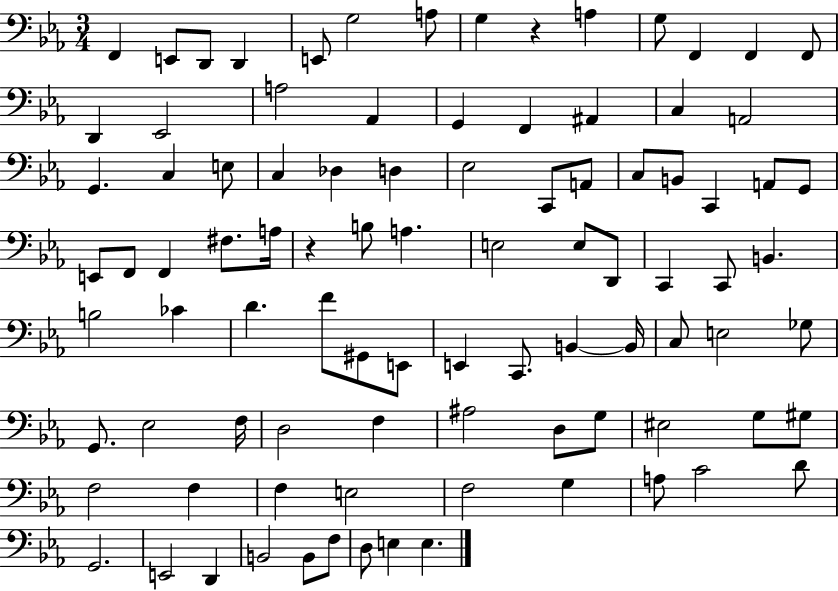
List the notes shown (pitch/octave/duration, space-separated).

F2/q E2/e D2/e D2/q E2/e G3/h A3/e G3/q R/q A3/q G3/e F2/q F2/q F2/e D2/q Eb2/h A3/h Ab2/q G2/q F2/q A#2/q C3/q A2/h G2/q. C3/q E3/e C3/q Db3/q D3/q Eb3/h C2/e A2/e C3/e B2/e C2/q A2/e G2/e E2/e F2/e F2/q F#3/e. A3/s R/q B3/e A3/q. E3/h E3/e D2/e C2/q C2/e B2/q. B3/h Cb4/q D4/q. F4/e G#2/e E2/e E2/q C2/e. B2/q B2/s C3/e E3/h Gb3/e G2/e. Eb3/h F3/s D3/h F3/q A#3/h D3/e G3/e E#3/h G3/e G#3/e F3/h F3/q F3/q E3/h F3/h G3/q A3/e C4/h D4/e G2/h. E2/h D2/q B2/h B2/e F3/e D3/e E3/q E3/q.